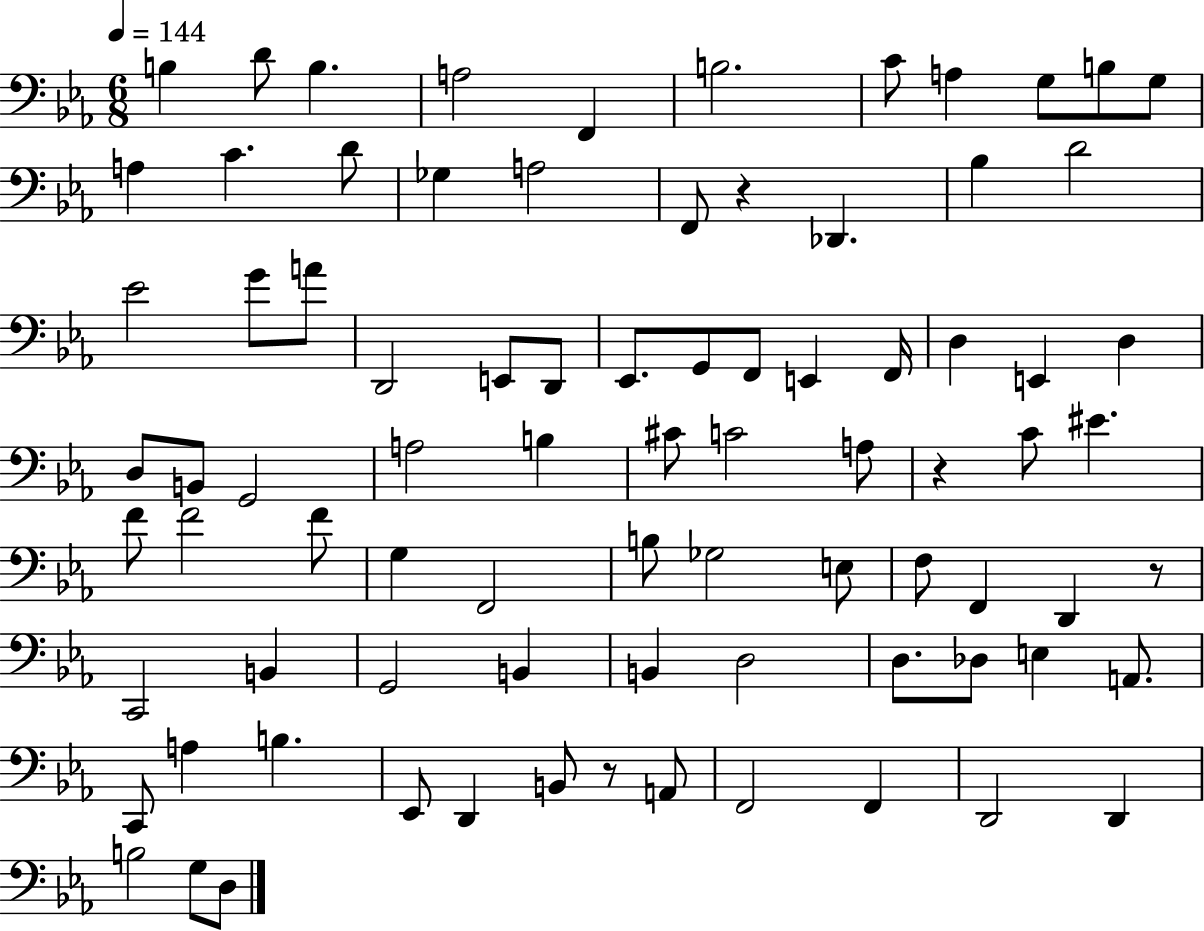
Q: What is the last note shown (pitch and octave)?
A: D3